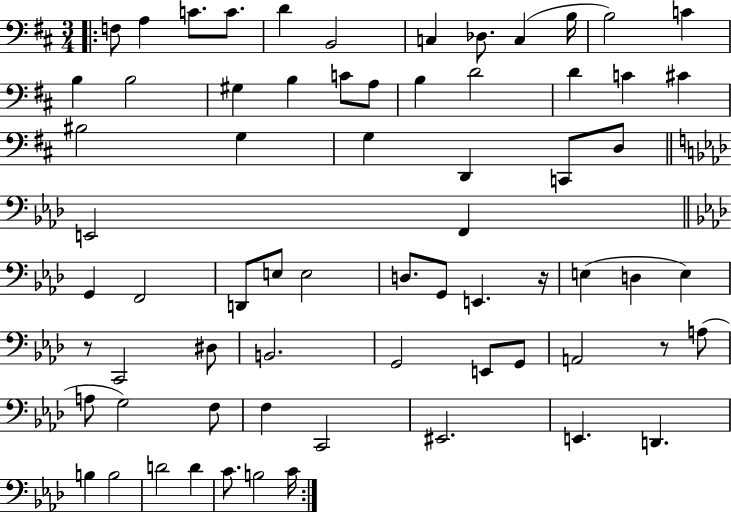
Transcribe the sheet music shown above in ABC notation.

X:1
T:
M:3/4
L:1/8
K:D clef=bass
|: =F, A,2 =C3/2 =C3/2 | D2 B,,4 | =C,2 _D,3/2 (=C,2 B,/2 | B,4) =C2 |
B,2 B,4 | ^G,2 B,2 =C A, | B,2 D4 | D2 =C2 ^C2 |
^B,4 G,2 | G,2 D,,2 =C,, D, ||
K:Ab clef=bass
=E,,4 F,,2 ||
K:Fm clef=bass
G,,2 F,,4 | =D,, =E, =E,4 | =D,3/2 G,, =E,,3 z/2 | (=E,2 =D,2 =E,2) |
z C,,4 ^D, | =B,,6 | G,,4 =E,, G,, | =A,,4 z (=A, |
=A, G,4) F, | F,2 C,,4 | ^E,,6 | =E,,3 =D,,3 |
=B,2 =B,4 | =D4 =D2 | C3/2 =B,4 C/2 :|